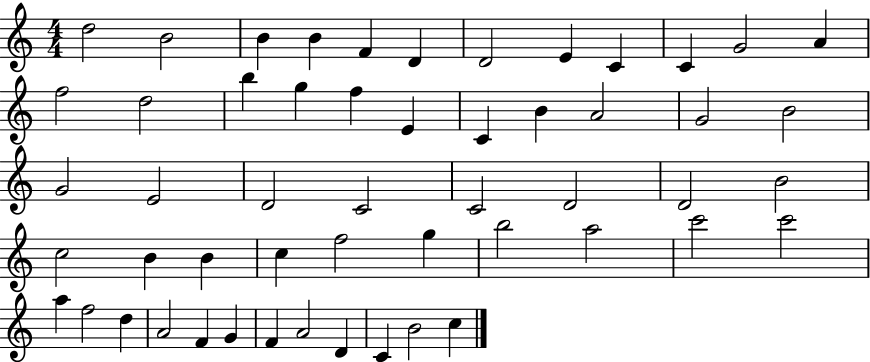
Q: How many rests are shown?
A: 0